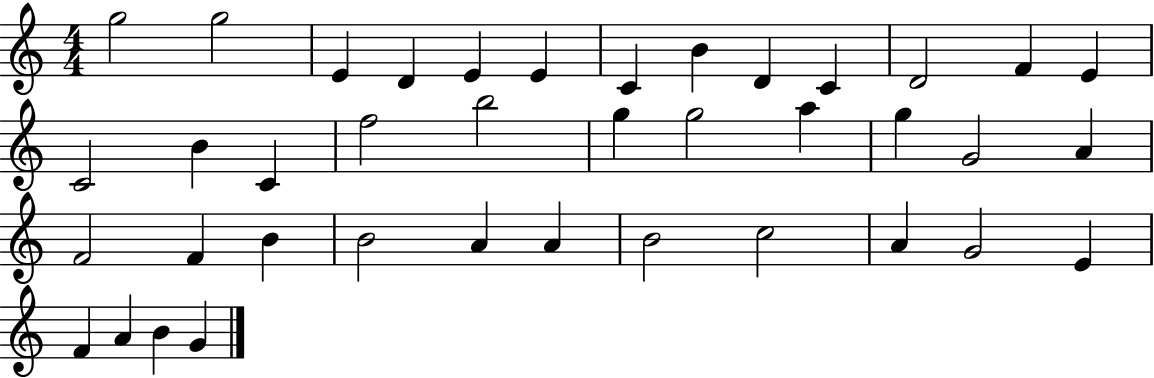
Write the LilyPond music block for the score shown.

{
  \clef treble
  \numericTimeSignature
  \time 4/4
  \key c \major
  g''2 g''2 | e'4 d'4 e'4 e'4 | c'4 b'4 d'4 c'4 | d'2 f'4 e'4 | \break c'2 b'4 c'4 | f''2 b''2 | g''4 g''2 a''4 | g''4 g'2 a'4 | \break f'2 f'4 b'4 | b'2 a'4 a'4 | b'2 c''2 | a'4 g'2 e'4 | \break f'4 a'4 b'4 g'4 | \bar "|."
}